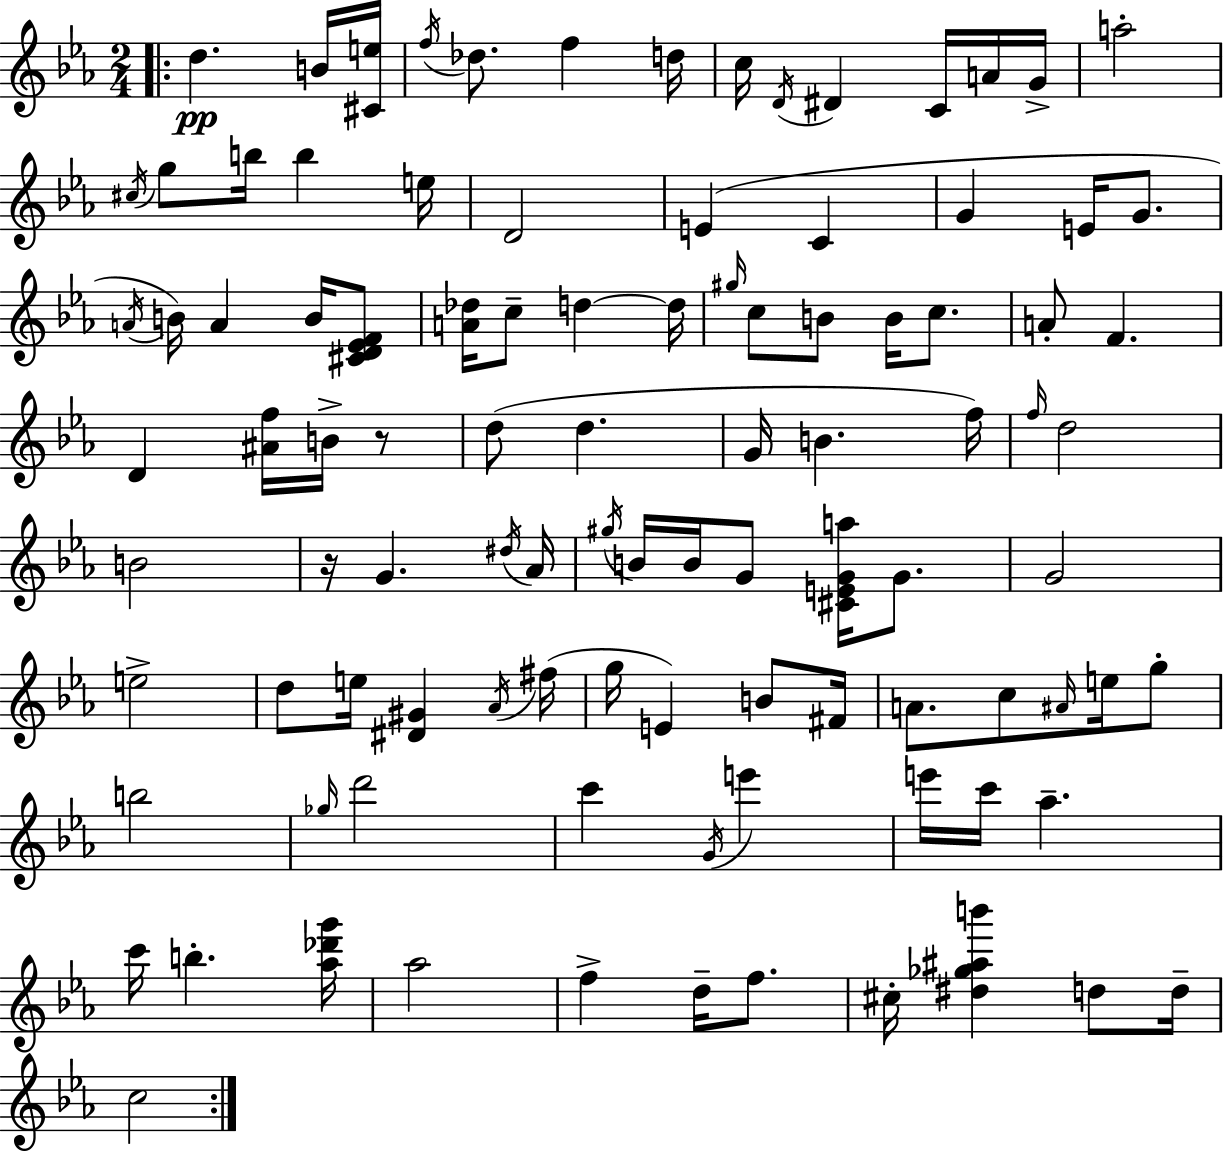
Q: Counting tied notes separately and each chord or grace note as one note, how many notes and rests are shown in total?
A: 100